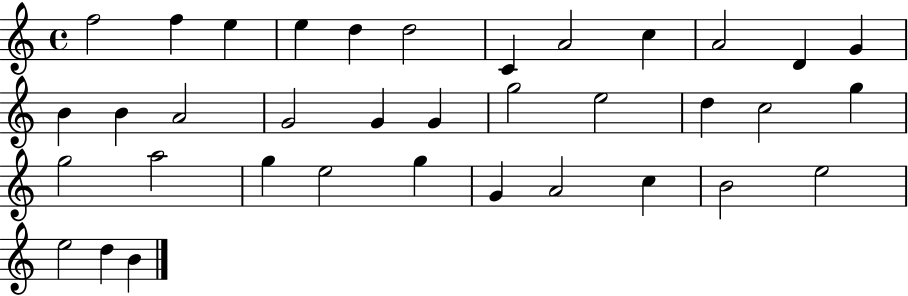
{
  \clef treble
  \time 4/4
  \defaultTimeSignature
  \key c \major
  f''2 f''4 e''4 | e''4 d''4 d''2 | c'4 a'2 c''4 | a'2 d'4 g'4 | \break b'4 b'4 a'2 | g'2 g'4 g'4 | g''2 e''2 | d''4 c''2 g''4 | \break g''2 a''2 | g''4 e''2 g''4 | g'4 a'2 c''4 | b'2 e''2 | \break e''2 d''4 b'4 | \bar "|."
}